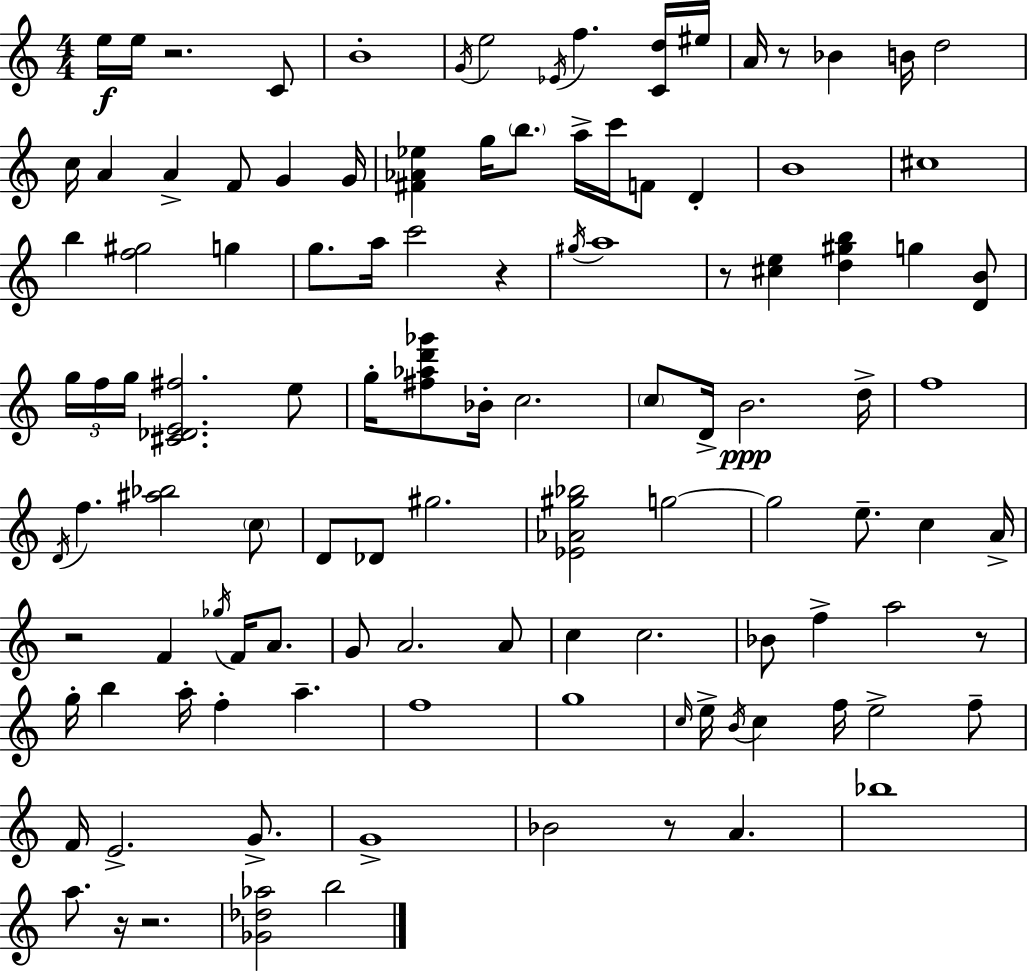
X:1
T:
M:4/4
L:1/8
K:C
!f!e/2 e/2 z6 C | .B8 | {/G/2} e4 {/_E/2} f3 [Cd]/2 ^e/2 | A/2 z _B2 =B/2 d4 |
c/2 A2 !accent!A2 F G2 G/2 | [^F_A_e]2 g/2 b3/2 !accent!=a/2 c'/2 =F .D2 | B8 | ^c8 |
b2 [f^g]4 =g2 | g3/2 a/2 c'4 z2 | {/^g/2} a8 | z [^ce]2 [d^gb]2 =g2 [DB] |
(3g/2 f/2 g/2 [^C_DE^f]6 e | .g/2 [^f_ad'_g'] ._B/2 c6 | c !accent!D/2 !ppp!B6 !accent!d/2 | f8 |
{/D/2} f3 [^a_b]4 c | D _D ^g6 | [_E_A^g_b]4 =g4- | g4 !tenuto!e3/2 c2 !accent!A/2 |
z4 F2 {/_g/2} F/2 A3/2 | G A6 A | c2 c6 | _B !accent!f2 a4 z |
.g/2 b2 .a/2 .f2 !tenuto!a3 | f8 | g8 | {c/2} !accent!e/2 {/B/2} c2 f/2 !accent!e4 !tenuto!f |
F/2 !accent!E6 !accent!G3/2 | !accent!G8 | _B4 z A3 | _b8 |
a3/2 z/2 z6 | [_G_d_a]4 b4 |]